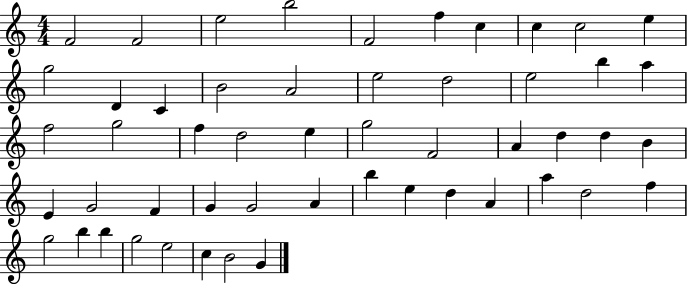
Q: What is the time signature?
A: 4/4